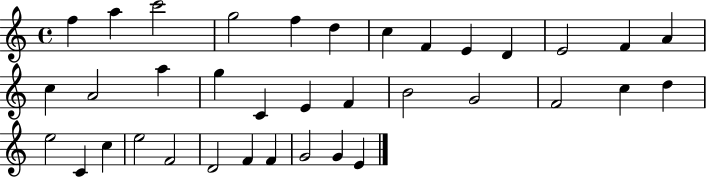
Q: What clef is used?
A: treble